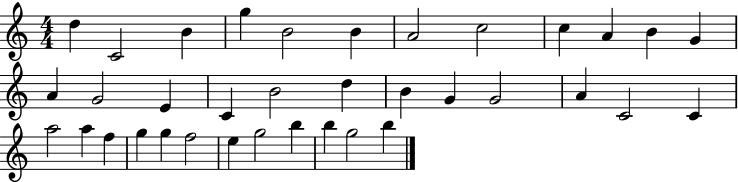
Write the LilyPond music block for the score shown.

{
  \clef treble
  \numericTimeSignature
  \time 4/4
  \key c \major
  d''4 c'2 b'4 | g''4 b'2 b'4 | a'2 c''2 | c''4 a'4 b'4 g'4 | \break a'4 g'2 e'4 | c'4 b'2 d''4 | b'4 g'4 g'2 | a'4 c'2 c'4 | \break a''2 a''4 f''4 | g''4 g''4 f''2 | e''4 g''2 b''4 | b''4 g''2 b''4 | \break \bar "|."
}